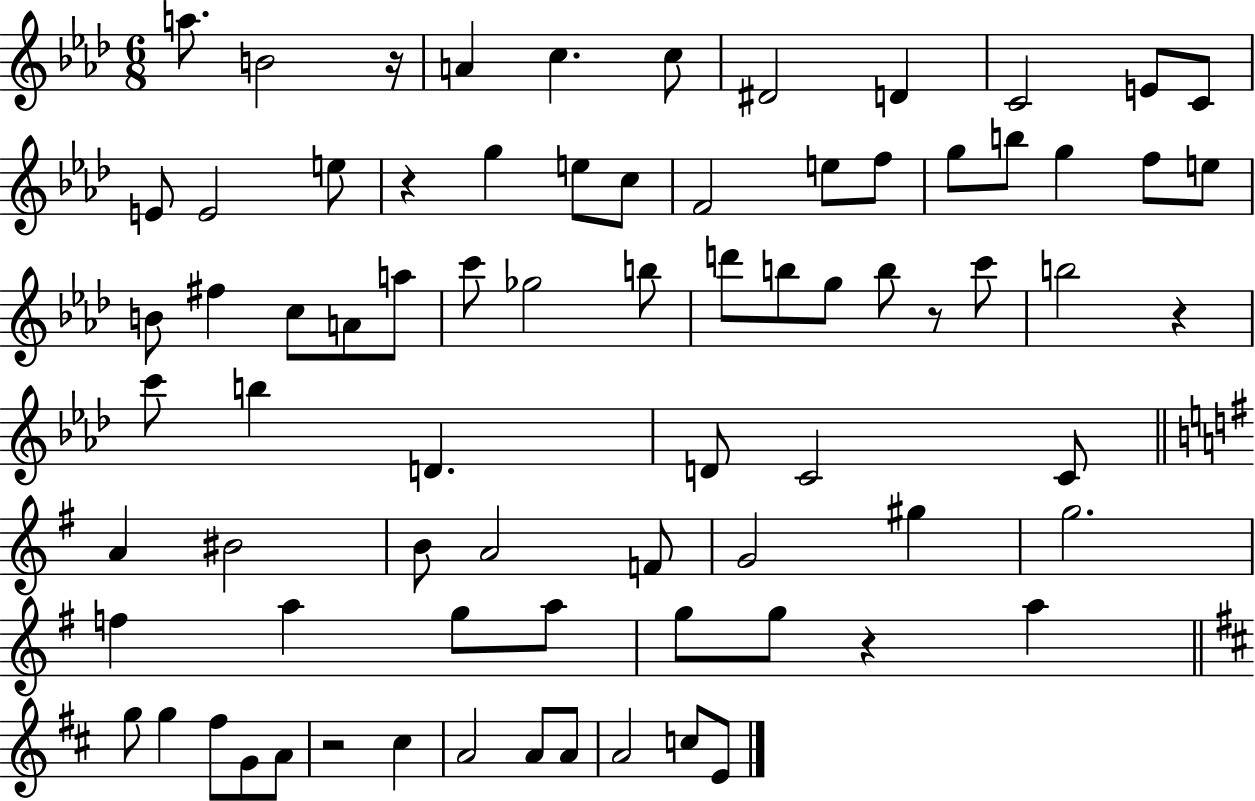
A5/e. B4/h R/s A4/q C5/q. C5/e D#4/h D4/q C4/h E4/e C4/e E4/e E4/h E5/e R/q G5/q E5/e C5/e F4/h E5/e F5/e G5/e B5/e G5/q F5/e E5/e B4/e F#5/q C5/e A4/e A5/e C6/e Gb5/h B5/e D6/e B5/e G5/e B5/e R/e C6/e B5/h R/q C6/e B5/q D4/q. D4/e C4/h C4/e A4/q B#4/h B4/e A4/h F4/e G4/h G#5/q G5/h. F5/q A5/q G5/e A5/e G5/e G5/e R/q A5/q G5/e G5/q F#5/e G4/e A4/e R/h C#5/q A4/h A4/e A4/e A4/h C5/e E4/e